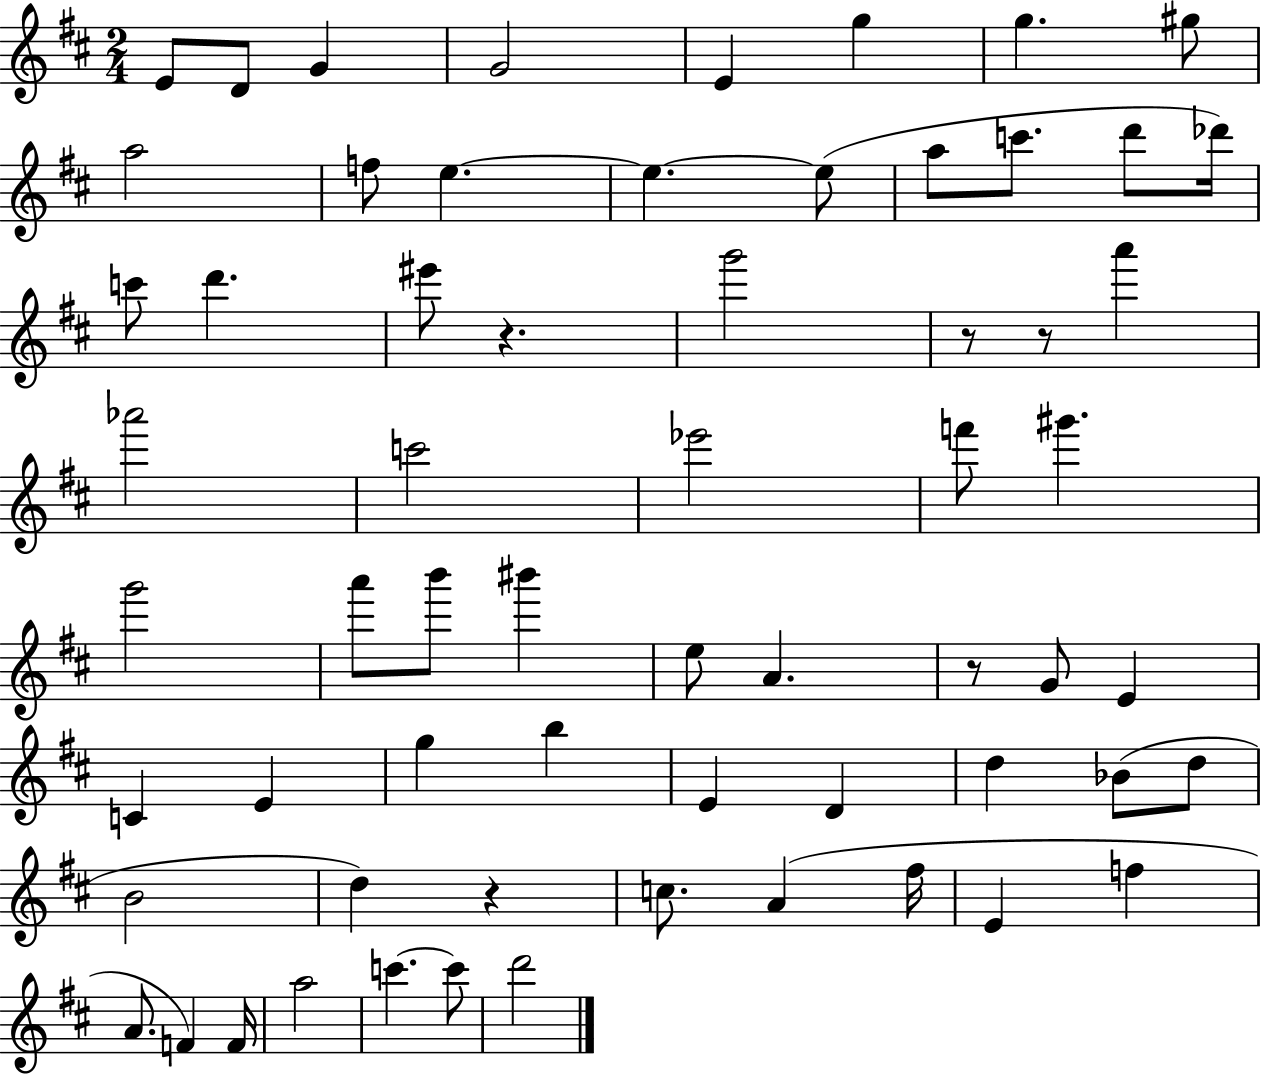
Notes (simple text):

E4/e D4/e G4/q G4/h E4/q G5/q G5/q. G#5/e A5/h F5/e E5/q. E5/q. E5/e A5/e C6/e. D6/e Db6/s C6/e D6/q. E#6/e R/q. G6/h R/e R/e A6/q Ab6/h C6/h Eb6/h F6/e G#6/q. G6/h A6/e B6/e B#6/q E5/e A4/q. R/e G4/e E4/q C4/q E4/q G5/q B5/q E4/q D4/q D5/q Bb4/e D5/e B4/h D5/q R/q C5/e. A4/q F#5/s E4/q F5/q A4/e. F4/q F4/s A5/h C6/q. C6/e D6/h